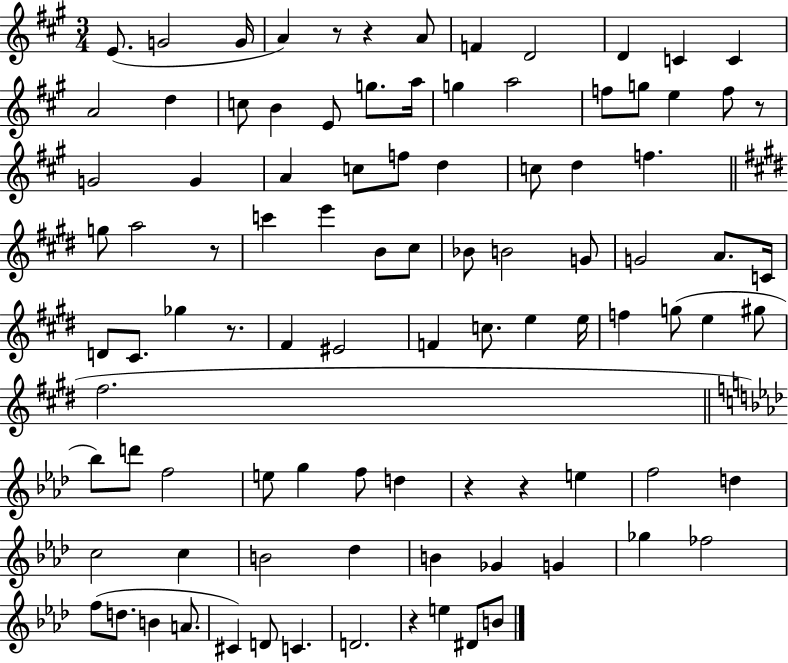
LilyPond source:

{
  \clef treble
  \numericTimeSignature
  \time 3/4
  \key a \major
  e'8.( g'2 g'16 | a'4) r8 r4 a'8 | f'4 d'2 | d'4 c'4 c'4 | \break a'2 d''4 | c''8 b'4 e'8 g''8. a''16 | g''4 a''2 | f''8 g''8 e''4 f''8 r8 | \break g'2 g'4 | a'4 c''8 f''8 d''4 | c''8 d''4 f''4. | \bar "||" \break \key e \major g''8 a''2 r8 | c'''4 e'''4 b'8 cis''8 | bes'8 b'2 g'8 | g'2 a'8. c'16 | \break d'8 cis'8. ges''4 r8. | fis'4 eis'2 | f'4 c''8. e''4 e''16 | f''4 g''8( e''4 gis''8 | \break fis''2. | \bar "||" \break \key aes \major bes''8) d'''8 f''2 | e''8 g''4 f''8 d''4 | r4 r4 e''4 | f''2 d''4 | \break c''2 c''4 | b'2 des''4 | b'4 ges'4 g'4 | ges''4 fes''2 | \break f''8( d''8. b'4 a'8. | cis'4) d'8 c'4. | d'2. | r4 e''4 dis'8 b'8 | \break \bar "|."
}